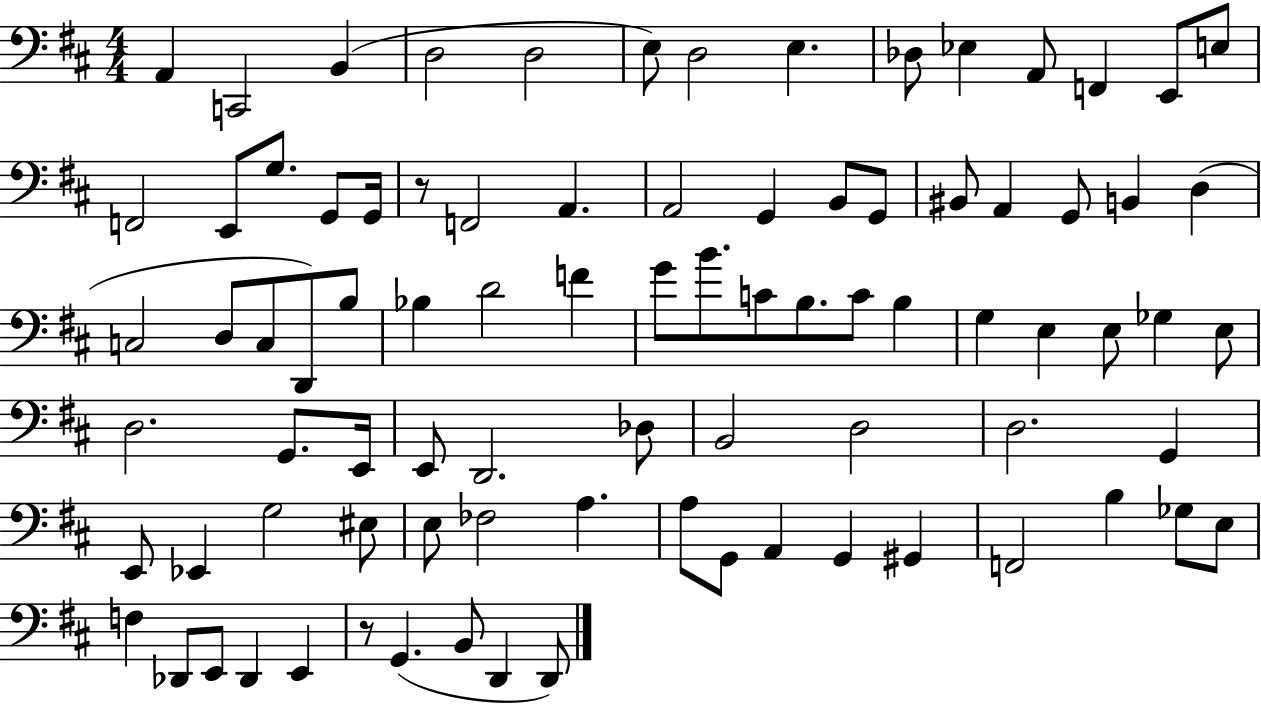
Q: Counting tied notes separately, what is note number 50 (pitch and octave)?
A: D3